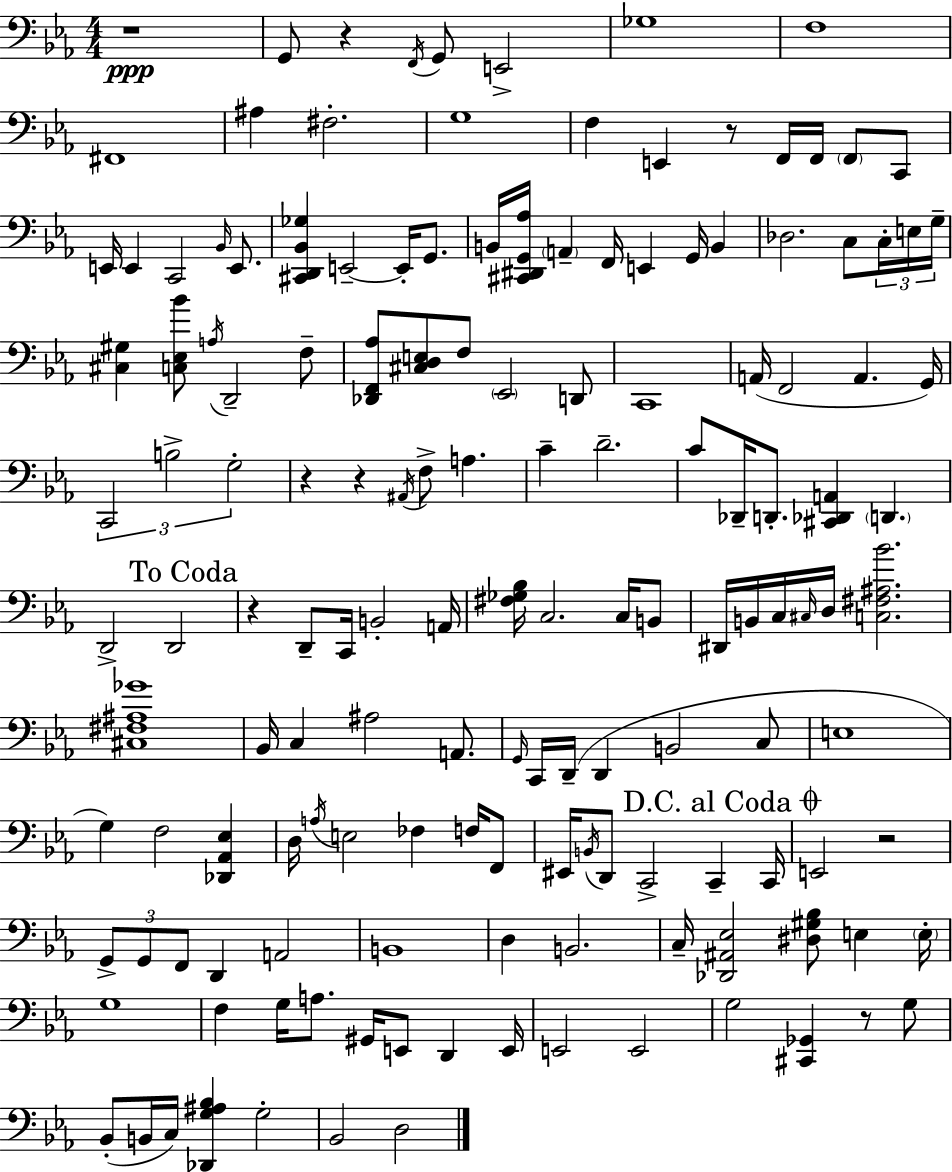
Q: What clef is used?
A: bass